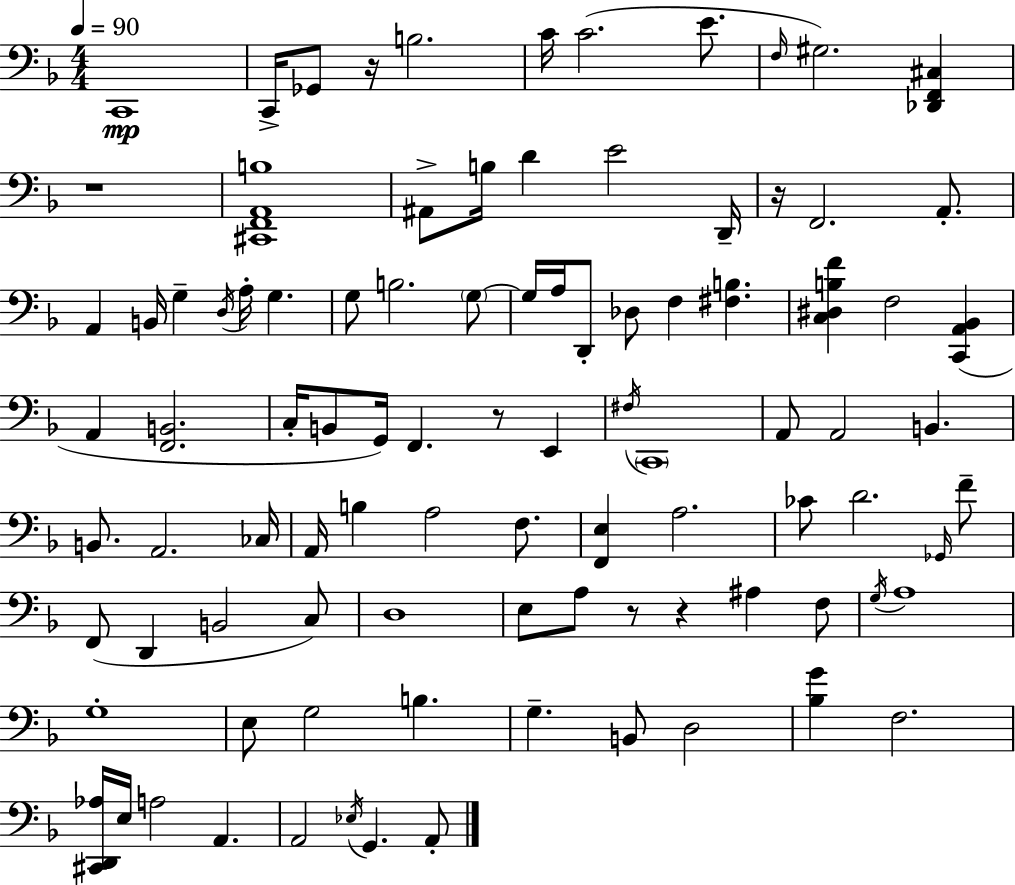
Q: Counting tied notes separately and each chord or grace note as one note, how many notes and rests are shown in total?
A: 95